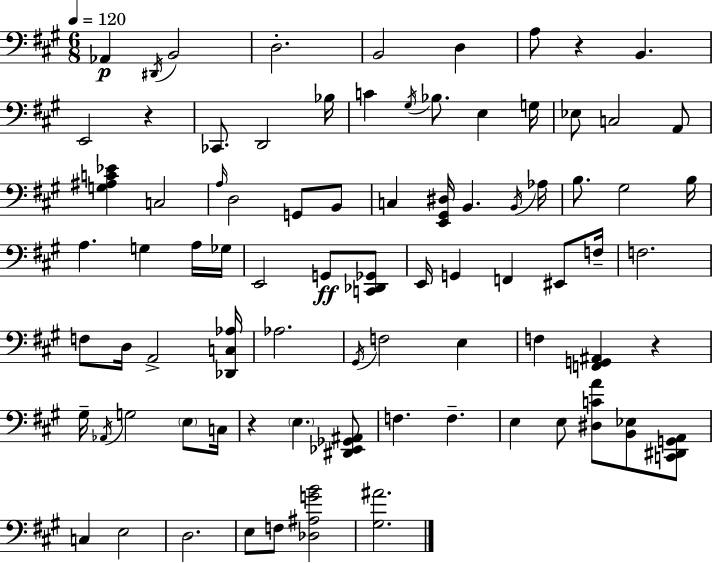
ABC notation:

X:1
T:
M:6/8
L:1/8
Q:1/4=120
K:A clef=bass
!p!_A,,2 {/^D,,/2} B,,4 | .D,6 | B,,4 D,2 | A, z2 B,,3 |
E,,4 z2 | _C,,3/2 D,,4 _B,/2 | =C2 {/G,/2} _B,3/2 E,2 =G,/2 | _E, =C,4 A,, |
[=G,^A,=C_E]2 =C,4 | {A,/2} D,4 =G,, B,, | =C,2 [E,,G,,^D,]/2 B,,3 {/B,,/2} _A,/2 | B,3/2 G,4 B,/2 |
A,3 =G,2 A,/2 _G,/2 | E,,4 !ff!=G,, [=C,,_D,,_G,,] | E,,/2 =G,,2 =F,,2 ^E,, !tenuto!=F,/2 | =F,6 |
=F, D,/2 !accent!A,,4 [_D,,=C,_A,]/2 | _A,6 | {/G,,/2} =F,4 E,2 | =F,2 [=F,,=G,,^A,,]2 z2 |
!tenuto!G,/2 {/_A,,/2} =G,4 E, =C,/2 | z2 E,3 [^D,,_E,,_G,,^A,,] | =F,3 !tenuto!=F,3 | E,2 E, [^D,=CA] [B,,_E,] [=C,,^D,,=G,,A,,] |
=C,2 E,4 | D,6 | E, =F, [_D,^A,=GB]4 | [G,^A]6 |]